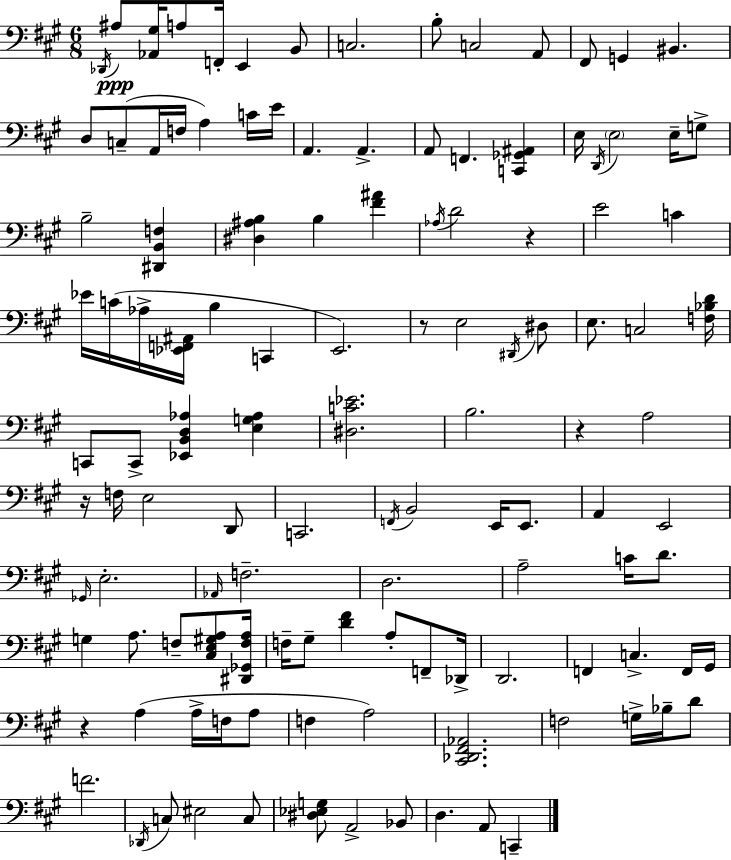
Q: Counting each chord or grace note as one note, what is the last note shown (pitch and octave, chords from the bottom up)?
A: C2